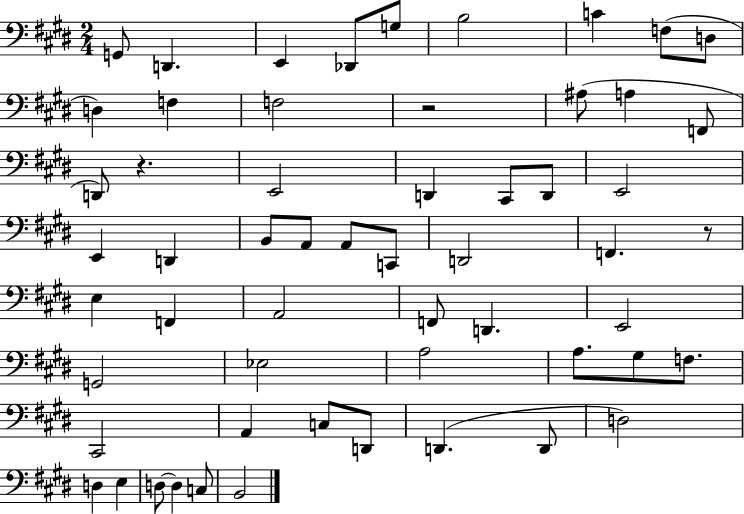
{
  \clef bass
  \numericTimeSignature
  \time 2/4
  \key e \major
  g,8 d,4. | e,4 des,8 g8 | b2 | c'4 f8( d8 | \break d4) f4 | f2 | r2 | ais8( a4 f,8 | \break d,8) r4. | e,2 | d,4 cis,8 d,8 | e,2 | \break e,4 d,4 | b,8 a,8 a,8 c,8 | d,2 | f,4. r8 | \break e4 f,4 | a,2 | f,8 d,4. | e,2 | \break g,2 | ees2 | a2 | a8. gis8 f8. | \break cis,2 | a,4 c8 d,8 | d,4.( d,8 | d2) | \break d4 e4 | d8~ d4 c8 | b,2 | \bar "|."
}